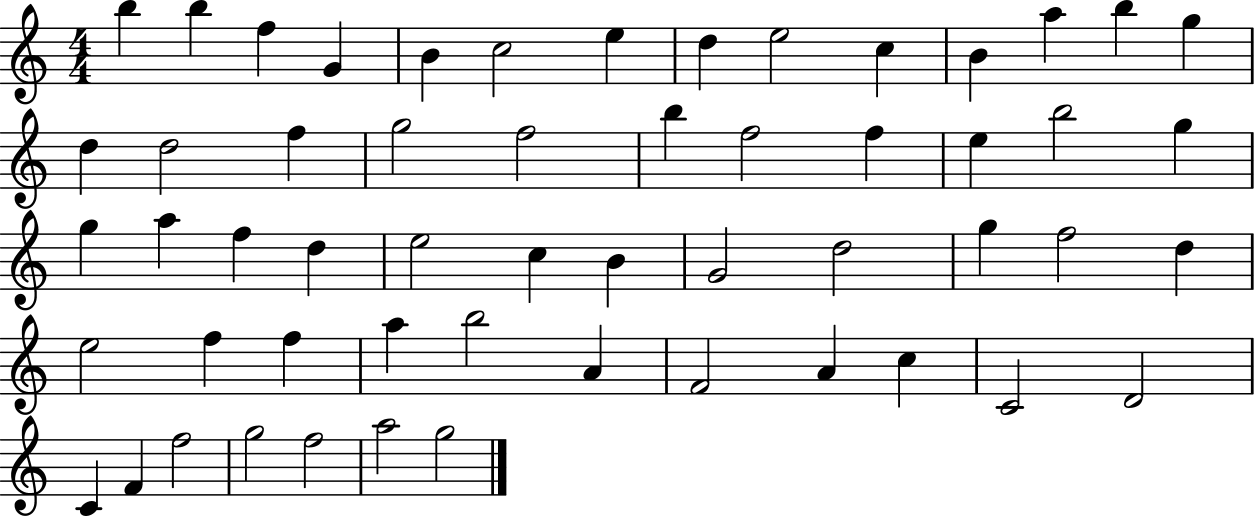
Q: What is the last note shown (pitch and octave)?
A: G5